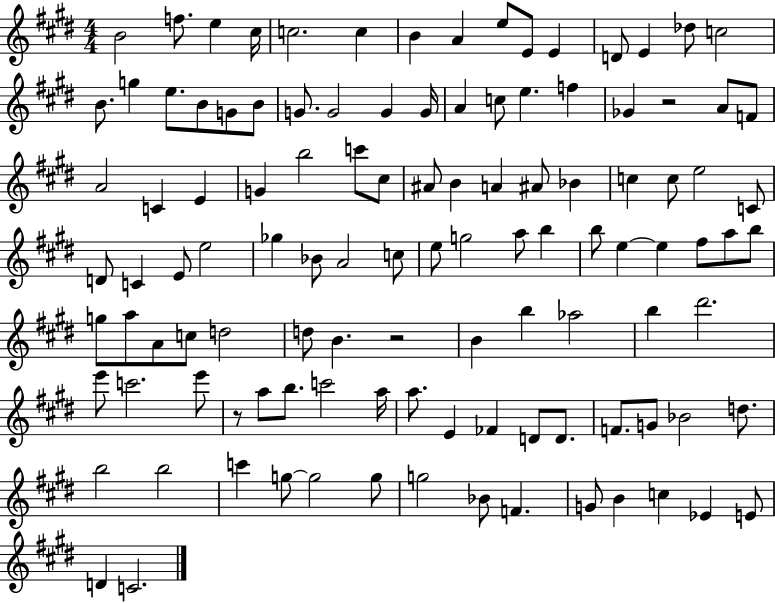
{
  \clef treble
  \numericTimeSignature
  \time 4/4
  \key e \major
  b'2 f''8. e''4 cis''16 | c''2. c''4 | b'4 a'4 e''8 e'8 e'4 | d'8 e'4 des''8 c''2 | \break b'8. g''4 e''8. b'8 g'8 b'8 | g'8. g'2 g'4 g'16 | a'4 c''8 e''4. f''4 | ges'4 r2 a'8 f'8 | \break a'2 c'4 e'4 | g'4 b''2 c'''8 cis''8 | ais'8 b'4 a'4 ais'8 bes'4 | c''4 c''8 e''2 c'8 | \break d'8 c'4 e'8 e''2 | ges''4 bes'8 a'2 c''8 | e''8 g''2 a''8 b''4 | b''8 e''4~ e''4 fis''8 a''8 b''8 | \break g''8 a''8 a'8 c''8 d''2 | d''8 b'4. r2 | b'4 b''4 aes''2 | b''4 dis'''2. | \break e'''8 c'''2. e'''8 | r8 a''8 b''8. c'''2 a''16 | a''8. e'4 fes'4 d'8 d'8. | f'8. g'8 bes'2 d''8. | \break b''2 b''2 | c'''4 g''8~ g''2 g''8 | g''2 bes'8 f'4. | g'8 b'4 c''4 ees'4 e'8 | \break d'4 c'2. | \bar "|."
}